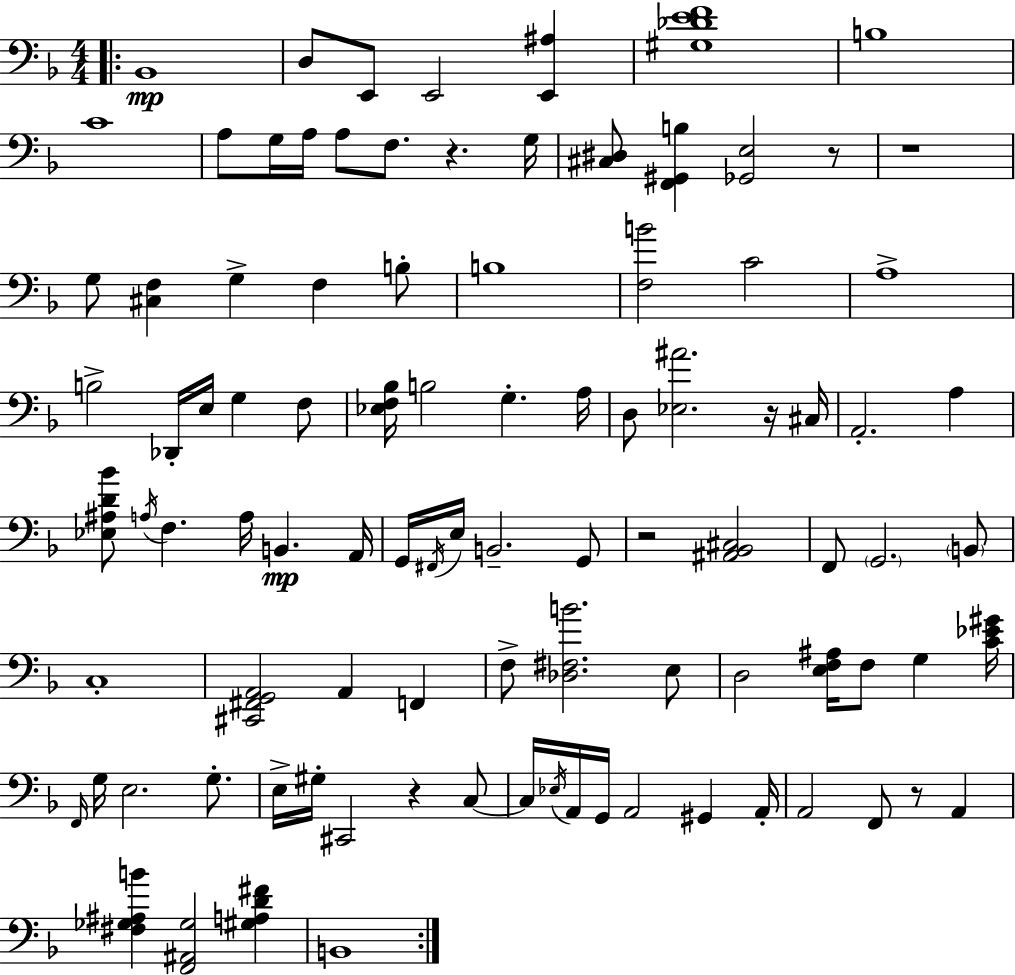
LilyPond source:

{
  \clef bass
  \numericTimeSignature
  \time 4/4
  \key f \major
  \repeat volta 2 { \bar ".|:" bes,1\mp | d8 e,8 e,2 <e, ais>4 | <gis des' e' f'>1 | b1 | \break c'1 | a8 g16 a16 a8 f8. r4. g16 | <cis dis>8 <f, gis, b>4 <ges, e>2 r8 | r1 | \break g8 <cis f>4 g4-> f4 b8-. | b1 | <f b'>2 c'2 | a1-> | \break b2-> des,16-. e16 g4 f8 | <ees f bes>16 b2 g4.-. a16 | d8 <ees ais'>2. r16 cis16 | a,2.-. a4 | \break <ees ais d' bes'>8 \acciaccatura { a16 } f4. a16 b,4.\mp a,16 | g,16 \acciaccatura { fis,16 } e16 b,2.-- g,8 | r2 <ais, bes, cis>2 | f,8 \parenthesize g,2. \parenthesize b,8 | \break c1-. | <cis, fis, g, a,>2 a,4 f,4 | f8-> <des fis b'>2. e8 | d2 <e f ais>16 f8 g4 <c' ees' gis'>16 | \break \grace { f,16 } g16 e2. g8.-. | e16-> gis16-. cis,2 r4 c8~ | c16 \acciaccatura { ees16 } a,16 g,16 a,2 gis,4 a,16-. | a,2 f,8 r8 a,4 | \break <fis ges ais b'>4 <f, ais, ges>2 <gis a d' fis'>4 | b,1 | }
}